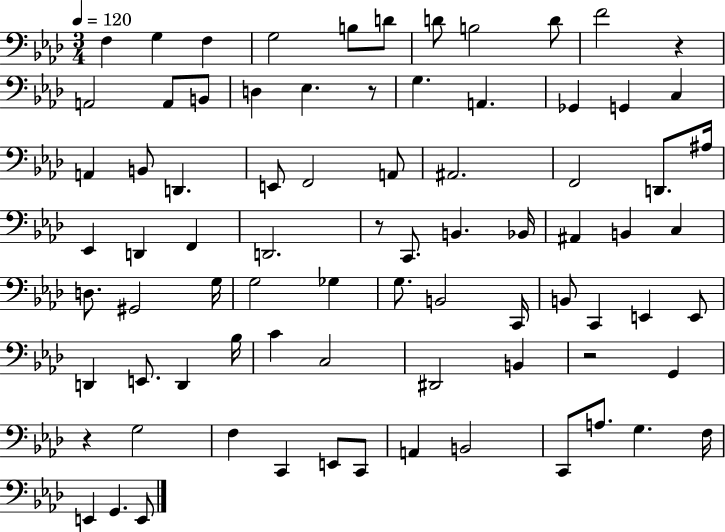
{
  \clef bass
  \numericTimeSignature
  \time 3/4
  \key aes \major
  \tempo 4 = 120
  f4 g4 f4 | g2 b8 d'8 | d'8 b2 d'8 | f'2 r4 | \break a,2 a,8 b,8 | d4 ees4. r8 | g4. a,4. | ges,4 g,4 c4 | \break a,4 b,8 d,4. | e,8 f,2 a,8 | ais,2. | f,2 d,8. ais16 | \break ees,4 d,4 f,4 | d,2. | r8 c,8. b,4. bes,16 | ais,4 b,4 c4 | \break d8. gis,2 g16 | g2 ges4 | g8. b,2 c,16 | b,8 c,4 e,4 e,8 | \break d,4 e,8. d,4 bes16 | c'4 c2 | dis,2 b,4 | r2 g,4 | \break r4 g2 | f4 c,4 e,8 c,8 | a,4 b,2 | c,8 a8. g4. f16 | \break e,4 g,4. e,8 | \bar "|."
}